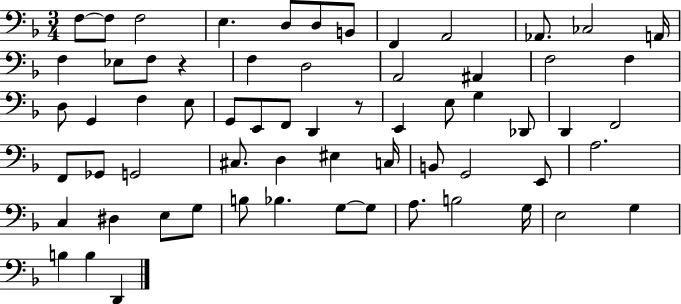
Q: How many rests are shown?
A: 2